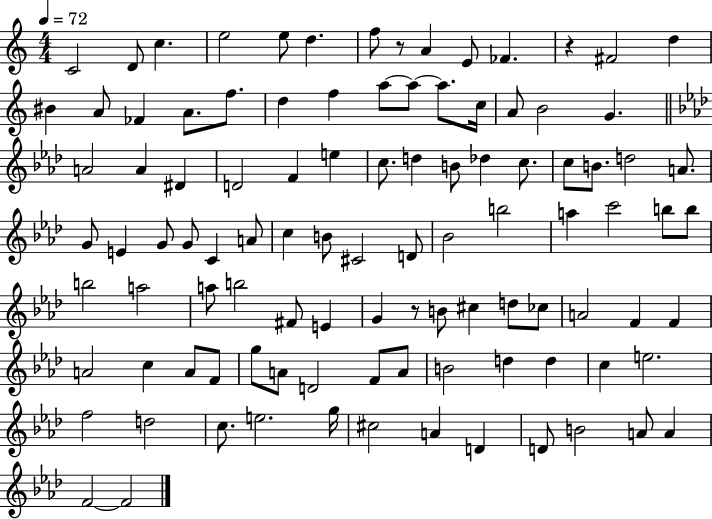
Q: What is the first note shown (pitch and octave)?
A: C4